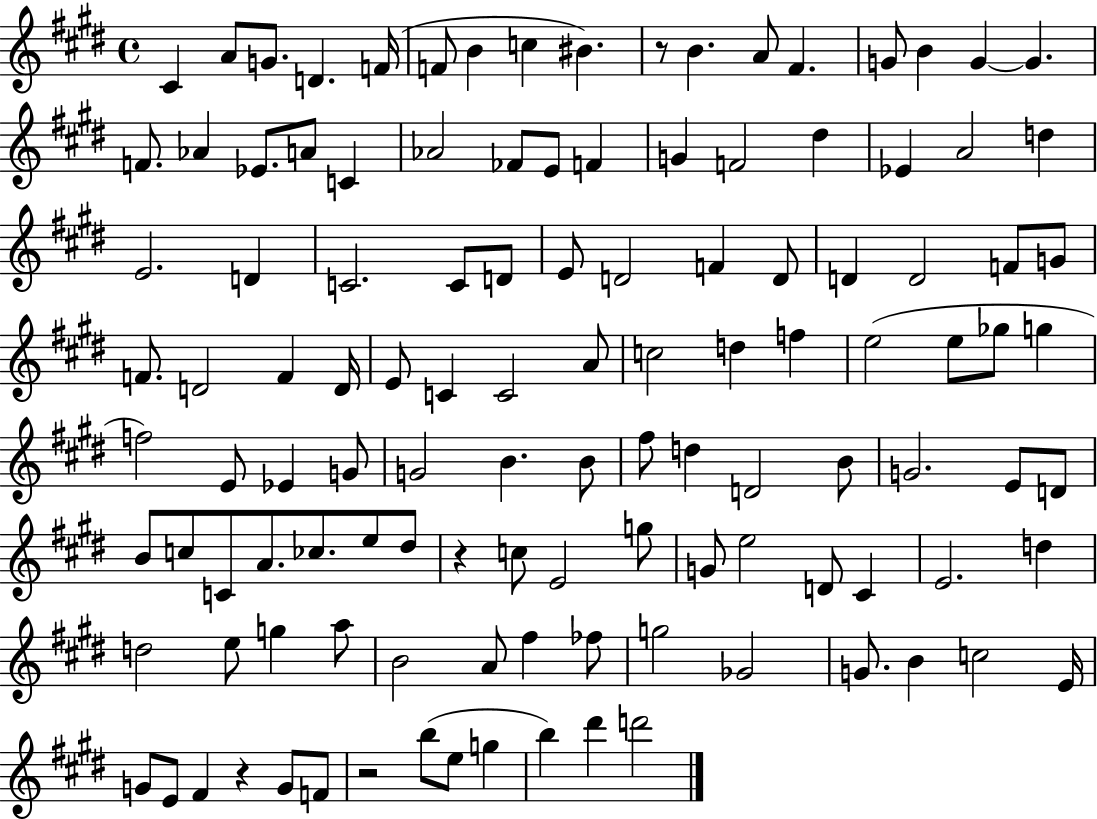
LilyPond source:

{
  \clef treble
  \time 4/4
  \defaultTimeSignature
  \key e \major
  cis'4 a'8 g'8. d'4. f'16( | f'8 b'4 c''4 bis'4.) | r8 b'4. a'8 fis'4. | g'8 b'4 g'4~ g'4. | \break f'8. aes'4 ees'8. a'8 c'4 | aes'2 fes'8 e'8 f'4 | g'4 f'2 dis''4 | ees'4 a'2 d''4 | \break e'2. d'4 | c'2. c'8 d'8 | e'8 d'2 f'4 d'8 | d'4 d'2 f'8 g'8 | \break f'8. d'2 f'4 d'16 | e'8 c'4 c'2 a'8 | c''2 d''4 f''4 | e''2( e''8 ges''8 g''4 | \break f''2) e'8 ees'4 g'8 | g'2 b'4. b'8 | fis''8 d''4 d'2 b'8 | g'2. e'8 d'8 | \break b'8 c''8 c'8 a'8. ces''8. e''8 dis''8 | r4 c''8 e'2 g''8 | g'8 e''2 d'8 cis'4 | e'2. d''4 | \break d''2 e''8 g''4 a''8 | b'2 a'8 fis''4 fes''8 | g''2 ges'2 | g'8. b'4 c''2 e'16 | \break g'8 e'8 fis'4 r4 g'8 f'8 | r2 b''8( e''8 g''4 | b''4) dis'''4 d'''2 | \bar "|."
}